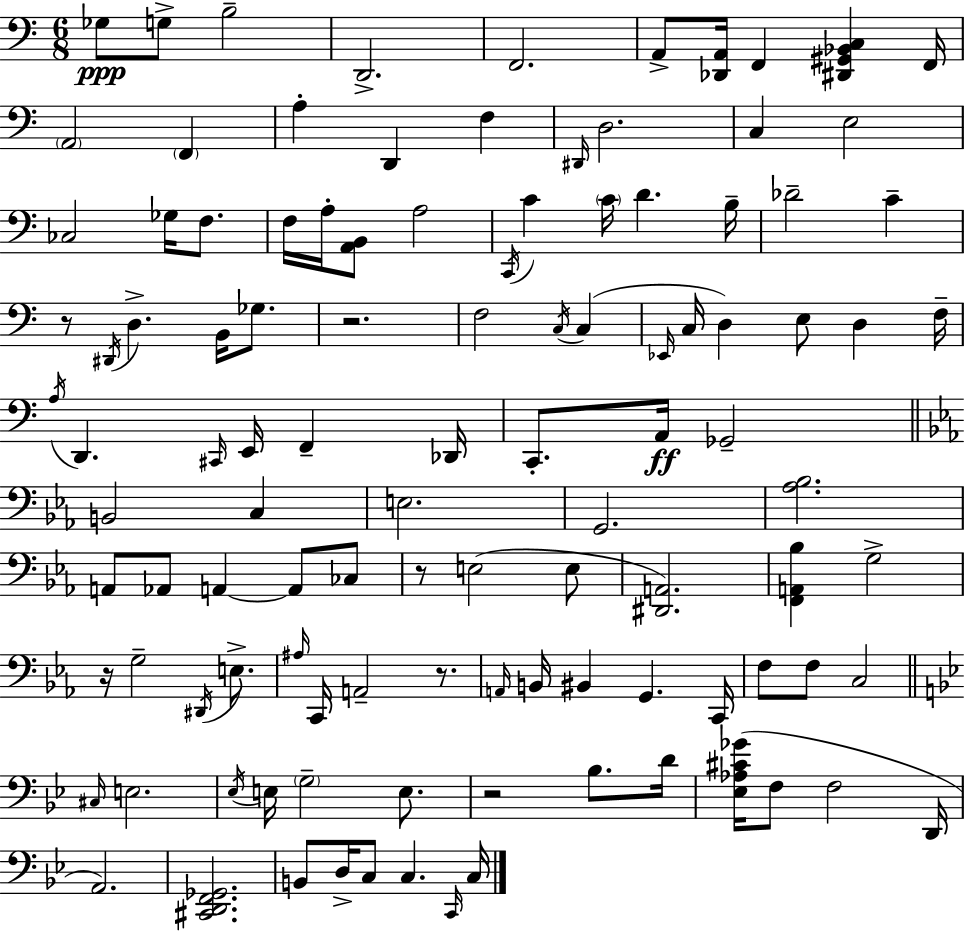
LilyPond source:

{
  \clef bass
  \numericTimeSignature
  \time 6/8
  \key a \minor
  ges8\ppp g8-> b2-- | d,2.-> | f,2. | a,8-> <des, a,>16 f,4 <dis, gis, bes, c>4 f,16 | \break \parenthesize a,2 \parenthesize f,4 | a4-. d,4 f4 | \grace { dis,16 } d2. | c4 e2 | \break ces2 ges16 f8. | f16 a16-. <a, b,>8 a2 | \acciaccatura { c,16 } c'4 \parenthesize c'16 d'4. b16-- | des'2-- c'4-- | \break r8 \acciaccatura { dis,16 } d4.-> b,16 ges8. | r2. | f2 \acciaccatura { c16 } c4( | \grace { ees,16 } c16 d4) e8 d4 f16-- | \break \acciaccatura { a16 } d,4. \grace { cis,16 } e,16 f,4-- des,16 | c,8.-. a,16\ff ges,2-- | \bar "||" \break \key ees \major b,2 c4 | e2. | g,2. | <aes bes>2. | \break a,8 aes,8 a,4~ a,8 ces8 | r8 e2( e8 | <dis, a,>2.) | <f, a, bes>4 g2-> | \break r16 g2-- \acciaccatura { dis,16 } e8.-> | \grace { ais16 } c,16 a,2-- r8. | \grace { a,16 } b,16 bis,4 g,4. c,16 | f8 f8 c2 | \break \bar "||" \break \key bes \major \grace { cis16 } e2. | \acciaccatura { ees16 } e16 \parenthesize g2-- e8. | r2 bes8. d'16 | <ees aes cis' ges'>16( f8 f2 d,16 | \break a,2.) | <cis, d, f, ges,>2. | b,8 d16-> c8 c4. \grace { c,16 } c16 | \bar "|."
}